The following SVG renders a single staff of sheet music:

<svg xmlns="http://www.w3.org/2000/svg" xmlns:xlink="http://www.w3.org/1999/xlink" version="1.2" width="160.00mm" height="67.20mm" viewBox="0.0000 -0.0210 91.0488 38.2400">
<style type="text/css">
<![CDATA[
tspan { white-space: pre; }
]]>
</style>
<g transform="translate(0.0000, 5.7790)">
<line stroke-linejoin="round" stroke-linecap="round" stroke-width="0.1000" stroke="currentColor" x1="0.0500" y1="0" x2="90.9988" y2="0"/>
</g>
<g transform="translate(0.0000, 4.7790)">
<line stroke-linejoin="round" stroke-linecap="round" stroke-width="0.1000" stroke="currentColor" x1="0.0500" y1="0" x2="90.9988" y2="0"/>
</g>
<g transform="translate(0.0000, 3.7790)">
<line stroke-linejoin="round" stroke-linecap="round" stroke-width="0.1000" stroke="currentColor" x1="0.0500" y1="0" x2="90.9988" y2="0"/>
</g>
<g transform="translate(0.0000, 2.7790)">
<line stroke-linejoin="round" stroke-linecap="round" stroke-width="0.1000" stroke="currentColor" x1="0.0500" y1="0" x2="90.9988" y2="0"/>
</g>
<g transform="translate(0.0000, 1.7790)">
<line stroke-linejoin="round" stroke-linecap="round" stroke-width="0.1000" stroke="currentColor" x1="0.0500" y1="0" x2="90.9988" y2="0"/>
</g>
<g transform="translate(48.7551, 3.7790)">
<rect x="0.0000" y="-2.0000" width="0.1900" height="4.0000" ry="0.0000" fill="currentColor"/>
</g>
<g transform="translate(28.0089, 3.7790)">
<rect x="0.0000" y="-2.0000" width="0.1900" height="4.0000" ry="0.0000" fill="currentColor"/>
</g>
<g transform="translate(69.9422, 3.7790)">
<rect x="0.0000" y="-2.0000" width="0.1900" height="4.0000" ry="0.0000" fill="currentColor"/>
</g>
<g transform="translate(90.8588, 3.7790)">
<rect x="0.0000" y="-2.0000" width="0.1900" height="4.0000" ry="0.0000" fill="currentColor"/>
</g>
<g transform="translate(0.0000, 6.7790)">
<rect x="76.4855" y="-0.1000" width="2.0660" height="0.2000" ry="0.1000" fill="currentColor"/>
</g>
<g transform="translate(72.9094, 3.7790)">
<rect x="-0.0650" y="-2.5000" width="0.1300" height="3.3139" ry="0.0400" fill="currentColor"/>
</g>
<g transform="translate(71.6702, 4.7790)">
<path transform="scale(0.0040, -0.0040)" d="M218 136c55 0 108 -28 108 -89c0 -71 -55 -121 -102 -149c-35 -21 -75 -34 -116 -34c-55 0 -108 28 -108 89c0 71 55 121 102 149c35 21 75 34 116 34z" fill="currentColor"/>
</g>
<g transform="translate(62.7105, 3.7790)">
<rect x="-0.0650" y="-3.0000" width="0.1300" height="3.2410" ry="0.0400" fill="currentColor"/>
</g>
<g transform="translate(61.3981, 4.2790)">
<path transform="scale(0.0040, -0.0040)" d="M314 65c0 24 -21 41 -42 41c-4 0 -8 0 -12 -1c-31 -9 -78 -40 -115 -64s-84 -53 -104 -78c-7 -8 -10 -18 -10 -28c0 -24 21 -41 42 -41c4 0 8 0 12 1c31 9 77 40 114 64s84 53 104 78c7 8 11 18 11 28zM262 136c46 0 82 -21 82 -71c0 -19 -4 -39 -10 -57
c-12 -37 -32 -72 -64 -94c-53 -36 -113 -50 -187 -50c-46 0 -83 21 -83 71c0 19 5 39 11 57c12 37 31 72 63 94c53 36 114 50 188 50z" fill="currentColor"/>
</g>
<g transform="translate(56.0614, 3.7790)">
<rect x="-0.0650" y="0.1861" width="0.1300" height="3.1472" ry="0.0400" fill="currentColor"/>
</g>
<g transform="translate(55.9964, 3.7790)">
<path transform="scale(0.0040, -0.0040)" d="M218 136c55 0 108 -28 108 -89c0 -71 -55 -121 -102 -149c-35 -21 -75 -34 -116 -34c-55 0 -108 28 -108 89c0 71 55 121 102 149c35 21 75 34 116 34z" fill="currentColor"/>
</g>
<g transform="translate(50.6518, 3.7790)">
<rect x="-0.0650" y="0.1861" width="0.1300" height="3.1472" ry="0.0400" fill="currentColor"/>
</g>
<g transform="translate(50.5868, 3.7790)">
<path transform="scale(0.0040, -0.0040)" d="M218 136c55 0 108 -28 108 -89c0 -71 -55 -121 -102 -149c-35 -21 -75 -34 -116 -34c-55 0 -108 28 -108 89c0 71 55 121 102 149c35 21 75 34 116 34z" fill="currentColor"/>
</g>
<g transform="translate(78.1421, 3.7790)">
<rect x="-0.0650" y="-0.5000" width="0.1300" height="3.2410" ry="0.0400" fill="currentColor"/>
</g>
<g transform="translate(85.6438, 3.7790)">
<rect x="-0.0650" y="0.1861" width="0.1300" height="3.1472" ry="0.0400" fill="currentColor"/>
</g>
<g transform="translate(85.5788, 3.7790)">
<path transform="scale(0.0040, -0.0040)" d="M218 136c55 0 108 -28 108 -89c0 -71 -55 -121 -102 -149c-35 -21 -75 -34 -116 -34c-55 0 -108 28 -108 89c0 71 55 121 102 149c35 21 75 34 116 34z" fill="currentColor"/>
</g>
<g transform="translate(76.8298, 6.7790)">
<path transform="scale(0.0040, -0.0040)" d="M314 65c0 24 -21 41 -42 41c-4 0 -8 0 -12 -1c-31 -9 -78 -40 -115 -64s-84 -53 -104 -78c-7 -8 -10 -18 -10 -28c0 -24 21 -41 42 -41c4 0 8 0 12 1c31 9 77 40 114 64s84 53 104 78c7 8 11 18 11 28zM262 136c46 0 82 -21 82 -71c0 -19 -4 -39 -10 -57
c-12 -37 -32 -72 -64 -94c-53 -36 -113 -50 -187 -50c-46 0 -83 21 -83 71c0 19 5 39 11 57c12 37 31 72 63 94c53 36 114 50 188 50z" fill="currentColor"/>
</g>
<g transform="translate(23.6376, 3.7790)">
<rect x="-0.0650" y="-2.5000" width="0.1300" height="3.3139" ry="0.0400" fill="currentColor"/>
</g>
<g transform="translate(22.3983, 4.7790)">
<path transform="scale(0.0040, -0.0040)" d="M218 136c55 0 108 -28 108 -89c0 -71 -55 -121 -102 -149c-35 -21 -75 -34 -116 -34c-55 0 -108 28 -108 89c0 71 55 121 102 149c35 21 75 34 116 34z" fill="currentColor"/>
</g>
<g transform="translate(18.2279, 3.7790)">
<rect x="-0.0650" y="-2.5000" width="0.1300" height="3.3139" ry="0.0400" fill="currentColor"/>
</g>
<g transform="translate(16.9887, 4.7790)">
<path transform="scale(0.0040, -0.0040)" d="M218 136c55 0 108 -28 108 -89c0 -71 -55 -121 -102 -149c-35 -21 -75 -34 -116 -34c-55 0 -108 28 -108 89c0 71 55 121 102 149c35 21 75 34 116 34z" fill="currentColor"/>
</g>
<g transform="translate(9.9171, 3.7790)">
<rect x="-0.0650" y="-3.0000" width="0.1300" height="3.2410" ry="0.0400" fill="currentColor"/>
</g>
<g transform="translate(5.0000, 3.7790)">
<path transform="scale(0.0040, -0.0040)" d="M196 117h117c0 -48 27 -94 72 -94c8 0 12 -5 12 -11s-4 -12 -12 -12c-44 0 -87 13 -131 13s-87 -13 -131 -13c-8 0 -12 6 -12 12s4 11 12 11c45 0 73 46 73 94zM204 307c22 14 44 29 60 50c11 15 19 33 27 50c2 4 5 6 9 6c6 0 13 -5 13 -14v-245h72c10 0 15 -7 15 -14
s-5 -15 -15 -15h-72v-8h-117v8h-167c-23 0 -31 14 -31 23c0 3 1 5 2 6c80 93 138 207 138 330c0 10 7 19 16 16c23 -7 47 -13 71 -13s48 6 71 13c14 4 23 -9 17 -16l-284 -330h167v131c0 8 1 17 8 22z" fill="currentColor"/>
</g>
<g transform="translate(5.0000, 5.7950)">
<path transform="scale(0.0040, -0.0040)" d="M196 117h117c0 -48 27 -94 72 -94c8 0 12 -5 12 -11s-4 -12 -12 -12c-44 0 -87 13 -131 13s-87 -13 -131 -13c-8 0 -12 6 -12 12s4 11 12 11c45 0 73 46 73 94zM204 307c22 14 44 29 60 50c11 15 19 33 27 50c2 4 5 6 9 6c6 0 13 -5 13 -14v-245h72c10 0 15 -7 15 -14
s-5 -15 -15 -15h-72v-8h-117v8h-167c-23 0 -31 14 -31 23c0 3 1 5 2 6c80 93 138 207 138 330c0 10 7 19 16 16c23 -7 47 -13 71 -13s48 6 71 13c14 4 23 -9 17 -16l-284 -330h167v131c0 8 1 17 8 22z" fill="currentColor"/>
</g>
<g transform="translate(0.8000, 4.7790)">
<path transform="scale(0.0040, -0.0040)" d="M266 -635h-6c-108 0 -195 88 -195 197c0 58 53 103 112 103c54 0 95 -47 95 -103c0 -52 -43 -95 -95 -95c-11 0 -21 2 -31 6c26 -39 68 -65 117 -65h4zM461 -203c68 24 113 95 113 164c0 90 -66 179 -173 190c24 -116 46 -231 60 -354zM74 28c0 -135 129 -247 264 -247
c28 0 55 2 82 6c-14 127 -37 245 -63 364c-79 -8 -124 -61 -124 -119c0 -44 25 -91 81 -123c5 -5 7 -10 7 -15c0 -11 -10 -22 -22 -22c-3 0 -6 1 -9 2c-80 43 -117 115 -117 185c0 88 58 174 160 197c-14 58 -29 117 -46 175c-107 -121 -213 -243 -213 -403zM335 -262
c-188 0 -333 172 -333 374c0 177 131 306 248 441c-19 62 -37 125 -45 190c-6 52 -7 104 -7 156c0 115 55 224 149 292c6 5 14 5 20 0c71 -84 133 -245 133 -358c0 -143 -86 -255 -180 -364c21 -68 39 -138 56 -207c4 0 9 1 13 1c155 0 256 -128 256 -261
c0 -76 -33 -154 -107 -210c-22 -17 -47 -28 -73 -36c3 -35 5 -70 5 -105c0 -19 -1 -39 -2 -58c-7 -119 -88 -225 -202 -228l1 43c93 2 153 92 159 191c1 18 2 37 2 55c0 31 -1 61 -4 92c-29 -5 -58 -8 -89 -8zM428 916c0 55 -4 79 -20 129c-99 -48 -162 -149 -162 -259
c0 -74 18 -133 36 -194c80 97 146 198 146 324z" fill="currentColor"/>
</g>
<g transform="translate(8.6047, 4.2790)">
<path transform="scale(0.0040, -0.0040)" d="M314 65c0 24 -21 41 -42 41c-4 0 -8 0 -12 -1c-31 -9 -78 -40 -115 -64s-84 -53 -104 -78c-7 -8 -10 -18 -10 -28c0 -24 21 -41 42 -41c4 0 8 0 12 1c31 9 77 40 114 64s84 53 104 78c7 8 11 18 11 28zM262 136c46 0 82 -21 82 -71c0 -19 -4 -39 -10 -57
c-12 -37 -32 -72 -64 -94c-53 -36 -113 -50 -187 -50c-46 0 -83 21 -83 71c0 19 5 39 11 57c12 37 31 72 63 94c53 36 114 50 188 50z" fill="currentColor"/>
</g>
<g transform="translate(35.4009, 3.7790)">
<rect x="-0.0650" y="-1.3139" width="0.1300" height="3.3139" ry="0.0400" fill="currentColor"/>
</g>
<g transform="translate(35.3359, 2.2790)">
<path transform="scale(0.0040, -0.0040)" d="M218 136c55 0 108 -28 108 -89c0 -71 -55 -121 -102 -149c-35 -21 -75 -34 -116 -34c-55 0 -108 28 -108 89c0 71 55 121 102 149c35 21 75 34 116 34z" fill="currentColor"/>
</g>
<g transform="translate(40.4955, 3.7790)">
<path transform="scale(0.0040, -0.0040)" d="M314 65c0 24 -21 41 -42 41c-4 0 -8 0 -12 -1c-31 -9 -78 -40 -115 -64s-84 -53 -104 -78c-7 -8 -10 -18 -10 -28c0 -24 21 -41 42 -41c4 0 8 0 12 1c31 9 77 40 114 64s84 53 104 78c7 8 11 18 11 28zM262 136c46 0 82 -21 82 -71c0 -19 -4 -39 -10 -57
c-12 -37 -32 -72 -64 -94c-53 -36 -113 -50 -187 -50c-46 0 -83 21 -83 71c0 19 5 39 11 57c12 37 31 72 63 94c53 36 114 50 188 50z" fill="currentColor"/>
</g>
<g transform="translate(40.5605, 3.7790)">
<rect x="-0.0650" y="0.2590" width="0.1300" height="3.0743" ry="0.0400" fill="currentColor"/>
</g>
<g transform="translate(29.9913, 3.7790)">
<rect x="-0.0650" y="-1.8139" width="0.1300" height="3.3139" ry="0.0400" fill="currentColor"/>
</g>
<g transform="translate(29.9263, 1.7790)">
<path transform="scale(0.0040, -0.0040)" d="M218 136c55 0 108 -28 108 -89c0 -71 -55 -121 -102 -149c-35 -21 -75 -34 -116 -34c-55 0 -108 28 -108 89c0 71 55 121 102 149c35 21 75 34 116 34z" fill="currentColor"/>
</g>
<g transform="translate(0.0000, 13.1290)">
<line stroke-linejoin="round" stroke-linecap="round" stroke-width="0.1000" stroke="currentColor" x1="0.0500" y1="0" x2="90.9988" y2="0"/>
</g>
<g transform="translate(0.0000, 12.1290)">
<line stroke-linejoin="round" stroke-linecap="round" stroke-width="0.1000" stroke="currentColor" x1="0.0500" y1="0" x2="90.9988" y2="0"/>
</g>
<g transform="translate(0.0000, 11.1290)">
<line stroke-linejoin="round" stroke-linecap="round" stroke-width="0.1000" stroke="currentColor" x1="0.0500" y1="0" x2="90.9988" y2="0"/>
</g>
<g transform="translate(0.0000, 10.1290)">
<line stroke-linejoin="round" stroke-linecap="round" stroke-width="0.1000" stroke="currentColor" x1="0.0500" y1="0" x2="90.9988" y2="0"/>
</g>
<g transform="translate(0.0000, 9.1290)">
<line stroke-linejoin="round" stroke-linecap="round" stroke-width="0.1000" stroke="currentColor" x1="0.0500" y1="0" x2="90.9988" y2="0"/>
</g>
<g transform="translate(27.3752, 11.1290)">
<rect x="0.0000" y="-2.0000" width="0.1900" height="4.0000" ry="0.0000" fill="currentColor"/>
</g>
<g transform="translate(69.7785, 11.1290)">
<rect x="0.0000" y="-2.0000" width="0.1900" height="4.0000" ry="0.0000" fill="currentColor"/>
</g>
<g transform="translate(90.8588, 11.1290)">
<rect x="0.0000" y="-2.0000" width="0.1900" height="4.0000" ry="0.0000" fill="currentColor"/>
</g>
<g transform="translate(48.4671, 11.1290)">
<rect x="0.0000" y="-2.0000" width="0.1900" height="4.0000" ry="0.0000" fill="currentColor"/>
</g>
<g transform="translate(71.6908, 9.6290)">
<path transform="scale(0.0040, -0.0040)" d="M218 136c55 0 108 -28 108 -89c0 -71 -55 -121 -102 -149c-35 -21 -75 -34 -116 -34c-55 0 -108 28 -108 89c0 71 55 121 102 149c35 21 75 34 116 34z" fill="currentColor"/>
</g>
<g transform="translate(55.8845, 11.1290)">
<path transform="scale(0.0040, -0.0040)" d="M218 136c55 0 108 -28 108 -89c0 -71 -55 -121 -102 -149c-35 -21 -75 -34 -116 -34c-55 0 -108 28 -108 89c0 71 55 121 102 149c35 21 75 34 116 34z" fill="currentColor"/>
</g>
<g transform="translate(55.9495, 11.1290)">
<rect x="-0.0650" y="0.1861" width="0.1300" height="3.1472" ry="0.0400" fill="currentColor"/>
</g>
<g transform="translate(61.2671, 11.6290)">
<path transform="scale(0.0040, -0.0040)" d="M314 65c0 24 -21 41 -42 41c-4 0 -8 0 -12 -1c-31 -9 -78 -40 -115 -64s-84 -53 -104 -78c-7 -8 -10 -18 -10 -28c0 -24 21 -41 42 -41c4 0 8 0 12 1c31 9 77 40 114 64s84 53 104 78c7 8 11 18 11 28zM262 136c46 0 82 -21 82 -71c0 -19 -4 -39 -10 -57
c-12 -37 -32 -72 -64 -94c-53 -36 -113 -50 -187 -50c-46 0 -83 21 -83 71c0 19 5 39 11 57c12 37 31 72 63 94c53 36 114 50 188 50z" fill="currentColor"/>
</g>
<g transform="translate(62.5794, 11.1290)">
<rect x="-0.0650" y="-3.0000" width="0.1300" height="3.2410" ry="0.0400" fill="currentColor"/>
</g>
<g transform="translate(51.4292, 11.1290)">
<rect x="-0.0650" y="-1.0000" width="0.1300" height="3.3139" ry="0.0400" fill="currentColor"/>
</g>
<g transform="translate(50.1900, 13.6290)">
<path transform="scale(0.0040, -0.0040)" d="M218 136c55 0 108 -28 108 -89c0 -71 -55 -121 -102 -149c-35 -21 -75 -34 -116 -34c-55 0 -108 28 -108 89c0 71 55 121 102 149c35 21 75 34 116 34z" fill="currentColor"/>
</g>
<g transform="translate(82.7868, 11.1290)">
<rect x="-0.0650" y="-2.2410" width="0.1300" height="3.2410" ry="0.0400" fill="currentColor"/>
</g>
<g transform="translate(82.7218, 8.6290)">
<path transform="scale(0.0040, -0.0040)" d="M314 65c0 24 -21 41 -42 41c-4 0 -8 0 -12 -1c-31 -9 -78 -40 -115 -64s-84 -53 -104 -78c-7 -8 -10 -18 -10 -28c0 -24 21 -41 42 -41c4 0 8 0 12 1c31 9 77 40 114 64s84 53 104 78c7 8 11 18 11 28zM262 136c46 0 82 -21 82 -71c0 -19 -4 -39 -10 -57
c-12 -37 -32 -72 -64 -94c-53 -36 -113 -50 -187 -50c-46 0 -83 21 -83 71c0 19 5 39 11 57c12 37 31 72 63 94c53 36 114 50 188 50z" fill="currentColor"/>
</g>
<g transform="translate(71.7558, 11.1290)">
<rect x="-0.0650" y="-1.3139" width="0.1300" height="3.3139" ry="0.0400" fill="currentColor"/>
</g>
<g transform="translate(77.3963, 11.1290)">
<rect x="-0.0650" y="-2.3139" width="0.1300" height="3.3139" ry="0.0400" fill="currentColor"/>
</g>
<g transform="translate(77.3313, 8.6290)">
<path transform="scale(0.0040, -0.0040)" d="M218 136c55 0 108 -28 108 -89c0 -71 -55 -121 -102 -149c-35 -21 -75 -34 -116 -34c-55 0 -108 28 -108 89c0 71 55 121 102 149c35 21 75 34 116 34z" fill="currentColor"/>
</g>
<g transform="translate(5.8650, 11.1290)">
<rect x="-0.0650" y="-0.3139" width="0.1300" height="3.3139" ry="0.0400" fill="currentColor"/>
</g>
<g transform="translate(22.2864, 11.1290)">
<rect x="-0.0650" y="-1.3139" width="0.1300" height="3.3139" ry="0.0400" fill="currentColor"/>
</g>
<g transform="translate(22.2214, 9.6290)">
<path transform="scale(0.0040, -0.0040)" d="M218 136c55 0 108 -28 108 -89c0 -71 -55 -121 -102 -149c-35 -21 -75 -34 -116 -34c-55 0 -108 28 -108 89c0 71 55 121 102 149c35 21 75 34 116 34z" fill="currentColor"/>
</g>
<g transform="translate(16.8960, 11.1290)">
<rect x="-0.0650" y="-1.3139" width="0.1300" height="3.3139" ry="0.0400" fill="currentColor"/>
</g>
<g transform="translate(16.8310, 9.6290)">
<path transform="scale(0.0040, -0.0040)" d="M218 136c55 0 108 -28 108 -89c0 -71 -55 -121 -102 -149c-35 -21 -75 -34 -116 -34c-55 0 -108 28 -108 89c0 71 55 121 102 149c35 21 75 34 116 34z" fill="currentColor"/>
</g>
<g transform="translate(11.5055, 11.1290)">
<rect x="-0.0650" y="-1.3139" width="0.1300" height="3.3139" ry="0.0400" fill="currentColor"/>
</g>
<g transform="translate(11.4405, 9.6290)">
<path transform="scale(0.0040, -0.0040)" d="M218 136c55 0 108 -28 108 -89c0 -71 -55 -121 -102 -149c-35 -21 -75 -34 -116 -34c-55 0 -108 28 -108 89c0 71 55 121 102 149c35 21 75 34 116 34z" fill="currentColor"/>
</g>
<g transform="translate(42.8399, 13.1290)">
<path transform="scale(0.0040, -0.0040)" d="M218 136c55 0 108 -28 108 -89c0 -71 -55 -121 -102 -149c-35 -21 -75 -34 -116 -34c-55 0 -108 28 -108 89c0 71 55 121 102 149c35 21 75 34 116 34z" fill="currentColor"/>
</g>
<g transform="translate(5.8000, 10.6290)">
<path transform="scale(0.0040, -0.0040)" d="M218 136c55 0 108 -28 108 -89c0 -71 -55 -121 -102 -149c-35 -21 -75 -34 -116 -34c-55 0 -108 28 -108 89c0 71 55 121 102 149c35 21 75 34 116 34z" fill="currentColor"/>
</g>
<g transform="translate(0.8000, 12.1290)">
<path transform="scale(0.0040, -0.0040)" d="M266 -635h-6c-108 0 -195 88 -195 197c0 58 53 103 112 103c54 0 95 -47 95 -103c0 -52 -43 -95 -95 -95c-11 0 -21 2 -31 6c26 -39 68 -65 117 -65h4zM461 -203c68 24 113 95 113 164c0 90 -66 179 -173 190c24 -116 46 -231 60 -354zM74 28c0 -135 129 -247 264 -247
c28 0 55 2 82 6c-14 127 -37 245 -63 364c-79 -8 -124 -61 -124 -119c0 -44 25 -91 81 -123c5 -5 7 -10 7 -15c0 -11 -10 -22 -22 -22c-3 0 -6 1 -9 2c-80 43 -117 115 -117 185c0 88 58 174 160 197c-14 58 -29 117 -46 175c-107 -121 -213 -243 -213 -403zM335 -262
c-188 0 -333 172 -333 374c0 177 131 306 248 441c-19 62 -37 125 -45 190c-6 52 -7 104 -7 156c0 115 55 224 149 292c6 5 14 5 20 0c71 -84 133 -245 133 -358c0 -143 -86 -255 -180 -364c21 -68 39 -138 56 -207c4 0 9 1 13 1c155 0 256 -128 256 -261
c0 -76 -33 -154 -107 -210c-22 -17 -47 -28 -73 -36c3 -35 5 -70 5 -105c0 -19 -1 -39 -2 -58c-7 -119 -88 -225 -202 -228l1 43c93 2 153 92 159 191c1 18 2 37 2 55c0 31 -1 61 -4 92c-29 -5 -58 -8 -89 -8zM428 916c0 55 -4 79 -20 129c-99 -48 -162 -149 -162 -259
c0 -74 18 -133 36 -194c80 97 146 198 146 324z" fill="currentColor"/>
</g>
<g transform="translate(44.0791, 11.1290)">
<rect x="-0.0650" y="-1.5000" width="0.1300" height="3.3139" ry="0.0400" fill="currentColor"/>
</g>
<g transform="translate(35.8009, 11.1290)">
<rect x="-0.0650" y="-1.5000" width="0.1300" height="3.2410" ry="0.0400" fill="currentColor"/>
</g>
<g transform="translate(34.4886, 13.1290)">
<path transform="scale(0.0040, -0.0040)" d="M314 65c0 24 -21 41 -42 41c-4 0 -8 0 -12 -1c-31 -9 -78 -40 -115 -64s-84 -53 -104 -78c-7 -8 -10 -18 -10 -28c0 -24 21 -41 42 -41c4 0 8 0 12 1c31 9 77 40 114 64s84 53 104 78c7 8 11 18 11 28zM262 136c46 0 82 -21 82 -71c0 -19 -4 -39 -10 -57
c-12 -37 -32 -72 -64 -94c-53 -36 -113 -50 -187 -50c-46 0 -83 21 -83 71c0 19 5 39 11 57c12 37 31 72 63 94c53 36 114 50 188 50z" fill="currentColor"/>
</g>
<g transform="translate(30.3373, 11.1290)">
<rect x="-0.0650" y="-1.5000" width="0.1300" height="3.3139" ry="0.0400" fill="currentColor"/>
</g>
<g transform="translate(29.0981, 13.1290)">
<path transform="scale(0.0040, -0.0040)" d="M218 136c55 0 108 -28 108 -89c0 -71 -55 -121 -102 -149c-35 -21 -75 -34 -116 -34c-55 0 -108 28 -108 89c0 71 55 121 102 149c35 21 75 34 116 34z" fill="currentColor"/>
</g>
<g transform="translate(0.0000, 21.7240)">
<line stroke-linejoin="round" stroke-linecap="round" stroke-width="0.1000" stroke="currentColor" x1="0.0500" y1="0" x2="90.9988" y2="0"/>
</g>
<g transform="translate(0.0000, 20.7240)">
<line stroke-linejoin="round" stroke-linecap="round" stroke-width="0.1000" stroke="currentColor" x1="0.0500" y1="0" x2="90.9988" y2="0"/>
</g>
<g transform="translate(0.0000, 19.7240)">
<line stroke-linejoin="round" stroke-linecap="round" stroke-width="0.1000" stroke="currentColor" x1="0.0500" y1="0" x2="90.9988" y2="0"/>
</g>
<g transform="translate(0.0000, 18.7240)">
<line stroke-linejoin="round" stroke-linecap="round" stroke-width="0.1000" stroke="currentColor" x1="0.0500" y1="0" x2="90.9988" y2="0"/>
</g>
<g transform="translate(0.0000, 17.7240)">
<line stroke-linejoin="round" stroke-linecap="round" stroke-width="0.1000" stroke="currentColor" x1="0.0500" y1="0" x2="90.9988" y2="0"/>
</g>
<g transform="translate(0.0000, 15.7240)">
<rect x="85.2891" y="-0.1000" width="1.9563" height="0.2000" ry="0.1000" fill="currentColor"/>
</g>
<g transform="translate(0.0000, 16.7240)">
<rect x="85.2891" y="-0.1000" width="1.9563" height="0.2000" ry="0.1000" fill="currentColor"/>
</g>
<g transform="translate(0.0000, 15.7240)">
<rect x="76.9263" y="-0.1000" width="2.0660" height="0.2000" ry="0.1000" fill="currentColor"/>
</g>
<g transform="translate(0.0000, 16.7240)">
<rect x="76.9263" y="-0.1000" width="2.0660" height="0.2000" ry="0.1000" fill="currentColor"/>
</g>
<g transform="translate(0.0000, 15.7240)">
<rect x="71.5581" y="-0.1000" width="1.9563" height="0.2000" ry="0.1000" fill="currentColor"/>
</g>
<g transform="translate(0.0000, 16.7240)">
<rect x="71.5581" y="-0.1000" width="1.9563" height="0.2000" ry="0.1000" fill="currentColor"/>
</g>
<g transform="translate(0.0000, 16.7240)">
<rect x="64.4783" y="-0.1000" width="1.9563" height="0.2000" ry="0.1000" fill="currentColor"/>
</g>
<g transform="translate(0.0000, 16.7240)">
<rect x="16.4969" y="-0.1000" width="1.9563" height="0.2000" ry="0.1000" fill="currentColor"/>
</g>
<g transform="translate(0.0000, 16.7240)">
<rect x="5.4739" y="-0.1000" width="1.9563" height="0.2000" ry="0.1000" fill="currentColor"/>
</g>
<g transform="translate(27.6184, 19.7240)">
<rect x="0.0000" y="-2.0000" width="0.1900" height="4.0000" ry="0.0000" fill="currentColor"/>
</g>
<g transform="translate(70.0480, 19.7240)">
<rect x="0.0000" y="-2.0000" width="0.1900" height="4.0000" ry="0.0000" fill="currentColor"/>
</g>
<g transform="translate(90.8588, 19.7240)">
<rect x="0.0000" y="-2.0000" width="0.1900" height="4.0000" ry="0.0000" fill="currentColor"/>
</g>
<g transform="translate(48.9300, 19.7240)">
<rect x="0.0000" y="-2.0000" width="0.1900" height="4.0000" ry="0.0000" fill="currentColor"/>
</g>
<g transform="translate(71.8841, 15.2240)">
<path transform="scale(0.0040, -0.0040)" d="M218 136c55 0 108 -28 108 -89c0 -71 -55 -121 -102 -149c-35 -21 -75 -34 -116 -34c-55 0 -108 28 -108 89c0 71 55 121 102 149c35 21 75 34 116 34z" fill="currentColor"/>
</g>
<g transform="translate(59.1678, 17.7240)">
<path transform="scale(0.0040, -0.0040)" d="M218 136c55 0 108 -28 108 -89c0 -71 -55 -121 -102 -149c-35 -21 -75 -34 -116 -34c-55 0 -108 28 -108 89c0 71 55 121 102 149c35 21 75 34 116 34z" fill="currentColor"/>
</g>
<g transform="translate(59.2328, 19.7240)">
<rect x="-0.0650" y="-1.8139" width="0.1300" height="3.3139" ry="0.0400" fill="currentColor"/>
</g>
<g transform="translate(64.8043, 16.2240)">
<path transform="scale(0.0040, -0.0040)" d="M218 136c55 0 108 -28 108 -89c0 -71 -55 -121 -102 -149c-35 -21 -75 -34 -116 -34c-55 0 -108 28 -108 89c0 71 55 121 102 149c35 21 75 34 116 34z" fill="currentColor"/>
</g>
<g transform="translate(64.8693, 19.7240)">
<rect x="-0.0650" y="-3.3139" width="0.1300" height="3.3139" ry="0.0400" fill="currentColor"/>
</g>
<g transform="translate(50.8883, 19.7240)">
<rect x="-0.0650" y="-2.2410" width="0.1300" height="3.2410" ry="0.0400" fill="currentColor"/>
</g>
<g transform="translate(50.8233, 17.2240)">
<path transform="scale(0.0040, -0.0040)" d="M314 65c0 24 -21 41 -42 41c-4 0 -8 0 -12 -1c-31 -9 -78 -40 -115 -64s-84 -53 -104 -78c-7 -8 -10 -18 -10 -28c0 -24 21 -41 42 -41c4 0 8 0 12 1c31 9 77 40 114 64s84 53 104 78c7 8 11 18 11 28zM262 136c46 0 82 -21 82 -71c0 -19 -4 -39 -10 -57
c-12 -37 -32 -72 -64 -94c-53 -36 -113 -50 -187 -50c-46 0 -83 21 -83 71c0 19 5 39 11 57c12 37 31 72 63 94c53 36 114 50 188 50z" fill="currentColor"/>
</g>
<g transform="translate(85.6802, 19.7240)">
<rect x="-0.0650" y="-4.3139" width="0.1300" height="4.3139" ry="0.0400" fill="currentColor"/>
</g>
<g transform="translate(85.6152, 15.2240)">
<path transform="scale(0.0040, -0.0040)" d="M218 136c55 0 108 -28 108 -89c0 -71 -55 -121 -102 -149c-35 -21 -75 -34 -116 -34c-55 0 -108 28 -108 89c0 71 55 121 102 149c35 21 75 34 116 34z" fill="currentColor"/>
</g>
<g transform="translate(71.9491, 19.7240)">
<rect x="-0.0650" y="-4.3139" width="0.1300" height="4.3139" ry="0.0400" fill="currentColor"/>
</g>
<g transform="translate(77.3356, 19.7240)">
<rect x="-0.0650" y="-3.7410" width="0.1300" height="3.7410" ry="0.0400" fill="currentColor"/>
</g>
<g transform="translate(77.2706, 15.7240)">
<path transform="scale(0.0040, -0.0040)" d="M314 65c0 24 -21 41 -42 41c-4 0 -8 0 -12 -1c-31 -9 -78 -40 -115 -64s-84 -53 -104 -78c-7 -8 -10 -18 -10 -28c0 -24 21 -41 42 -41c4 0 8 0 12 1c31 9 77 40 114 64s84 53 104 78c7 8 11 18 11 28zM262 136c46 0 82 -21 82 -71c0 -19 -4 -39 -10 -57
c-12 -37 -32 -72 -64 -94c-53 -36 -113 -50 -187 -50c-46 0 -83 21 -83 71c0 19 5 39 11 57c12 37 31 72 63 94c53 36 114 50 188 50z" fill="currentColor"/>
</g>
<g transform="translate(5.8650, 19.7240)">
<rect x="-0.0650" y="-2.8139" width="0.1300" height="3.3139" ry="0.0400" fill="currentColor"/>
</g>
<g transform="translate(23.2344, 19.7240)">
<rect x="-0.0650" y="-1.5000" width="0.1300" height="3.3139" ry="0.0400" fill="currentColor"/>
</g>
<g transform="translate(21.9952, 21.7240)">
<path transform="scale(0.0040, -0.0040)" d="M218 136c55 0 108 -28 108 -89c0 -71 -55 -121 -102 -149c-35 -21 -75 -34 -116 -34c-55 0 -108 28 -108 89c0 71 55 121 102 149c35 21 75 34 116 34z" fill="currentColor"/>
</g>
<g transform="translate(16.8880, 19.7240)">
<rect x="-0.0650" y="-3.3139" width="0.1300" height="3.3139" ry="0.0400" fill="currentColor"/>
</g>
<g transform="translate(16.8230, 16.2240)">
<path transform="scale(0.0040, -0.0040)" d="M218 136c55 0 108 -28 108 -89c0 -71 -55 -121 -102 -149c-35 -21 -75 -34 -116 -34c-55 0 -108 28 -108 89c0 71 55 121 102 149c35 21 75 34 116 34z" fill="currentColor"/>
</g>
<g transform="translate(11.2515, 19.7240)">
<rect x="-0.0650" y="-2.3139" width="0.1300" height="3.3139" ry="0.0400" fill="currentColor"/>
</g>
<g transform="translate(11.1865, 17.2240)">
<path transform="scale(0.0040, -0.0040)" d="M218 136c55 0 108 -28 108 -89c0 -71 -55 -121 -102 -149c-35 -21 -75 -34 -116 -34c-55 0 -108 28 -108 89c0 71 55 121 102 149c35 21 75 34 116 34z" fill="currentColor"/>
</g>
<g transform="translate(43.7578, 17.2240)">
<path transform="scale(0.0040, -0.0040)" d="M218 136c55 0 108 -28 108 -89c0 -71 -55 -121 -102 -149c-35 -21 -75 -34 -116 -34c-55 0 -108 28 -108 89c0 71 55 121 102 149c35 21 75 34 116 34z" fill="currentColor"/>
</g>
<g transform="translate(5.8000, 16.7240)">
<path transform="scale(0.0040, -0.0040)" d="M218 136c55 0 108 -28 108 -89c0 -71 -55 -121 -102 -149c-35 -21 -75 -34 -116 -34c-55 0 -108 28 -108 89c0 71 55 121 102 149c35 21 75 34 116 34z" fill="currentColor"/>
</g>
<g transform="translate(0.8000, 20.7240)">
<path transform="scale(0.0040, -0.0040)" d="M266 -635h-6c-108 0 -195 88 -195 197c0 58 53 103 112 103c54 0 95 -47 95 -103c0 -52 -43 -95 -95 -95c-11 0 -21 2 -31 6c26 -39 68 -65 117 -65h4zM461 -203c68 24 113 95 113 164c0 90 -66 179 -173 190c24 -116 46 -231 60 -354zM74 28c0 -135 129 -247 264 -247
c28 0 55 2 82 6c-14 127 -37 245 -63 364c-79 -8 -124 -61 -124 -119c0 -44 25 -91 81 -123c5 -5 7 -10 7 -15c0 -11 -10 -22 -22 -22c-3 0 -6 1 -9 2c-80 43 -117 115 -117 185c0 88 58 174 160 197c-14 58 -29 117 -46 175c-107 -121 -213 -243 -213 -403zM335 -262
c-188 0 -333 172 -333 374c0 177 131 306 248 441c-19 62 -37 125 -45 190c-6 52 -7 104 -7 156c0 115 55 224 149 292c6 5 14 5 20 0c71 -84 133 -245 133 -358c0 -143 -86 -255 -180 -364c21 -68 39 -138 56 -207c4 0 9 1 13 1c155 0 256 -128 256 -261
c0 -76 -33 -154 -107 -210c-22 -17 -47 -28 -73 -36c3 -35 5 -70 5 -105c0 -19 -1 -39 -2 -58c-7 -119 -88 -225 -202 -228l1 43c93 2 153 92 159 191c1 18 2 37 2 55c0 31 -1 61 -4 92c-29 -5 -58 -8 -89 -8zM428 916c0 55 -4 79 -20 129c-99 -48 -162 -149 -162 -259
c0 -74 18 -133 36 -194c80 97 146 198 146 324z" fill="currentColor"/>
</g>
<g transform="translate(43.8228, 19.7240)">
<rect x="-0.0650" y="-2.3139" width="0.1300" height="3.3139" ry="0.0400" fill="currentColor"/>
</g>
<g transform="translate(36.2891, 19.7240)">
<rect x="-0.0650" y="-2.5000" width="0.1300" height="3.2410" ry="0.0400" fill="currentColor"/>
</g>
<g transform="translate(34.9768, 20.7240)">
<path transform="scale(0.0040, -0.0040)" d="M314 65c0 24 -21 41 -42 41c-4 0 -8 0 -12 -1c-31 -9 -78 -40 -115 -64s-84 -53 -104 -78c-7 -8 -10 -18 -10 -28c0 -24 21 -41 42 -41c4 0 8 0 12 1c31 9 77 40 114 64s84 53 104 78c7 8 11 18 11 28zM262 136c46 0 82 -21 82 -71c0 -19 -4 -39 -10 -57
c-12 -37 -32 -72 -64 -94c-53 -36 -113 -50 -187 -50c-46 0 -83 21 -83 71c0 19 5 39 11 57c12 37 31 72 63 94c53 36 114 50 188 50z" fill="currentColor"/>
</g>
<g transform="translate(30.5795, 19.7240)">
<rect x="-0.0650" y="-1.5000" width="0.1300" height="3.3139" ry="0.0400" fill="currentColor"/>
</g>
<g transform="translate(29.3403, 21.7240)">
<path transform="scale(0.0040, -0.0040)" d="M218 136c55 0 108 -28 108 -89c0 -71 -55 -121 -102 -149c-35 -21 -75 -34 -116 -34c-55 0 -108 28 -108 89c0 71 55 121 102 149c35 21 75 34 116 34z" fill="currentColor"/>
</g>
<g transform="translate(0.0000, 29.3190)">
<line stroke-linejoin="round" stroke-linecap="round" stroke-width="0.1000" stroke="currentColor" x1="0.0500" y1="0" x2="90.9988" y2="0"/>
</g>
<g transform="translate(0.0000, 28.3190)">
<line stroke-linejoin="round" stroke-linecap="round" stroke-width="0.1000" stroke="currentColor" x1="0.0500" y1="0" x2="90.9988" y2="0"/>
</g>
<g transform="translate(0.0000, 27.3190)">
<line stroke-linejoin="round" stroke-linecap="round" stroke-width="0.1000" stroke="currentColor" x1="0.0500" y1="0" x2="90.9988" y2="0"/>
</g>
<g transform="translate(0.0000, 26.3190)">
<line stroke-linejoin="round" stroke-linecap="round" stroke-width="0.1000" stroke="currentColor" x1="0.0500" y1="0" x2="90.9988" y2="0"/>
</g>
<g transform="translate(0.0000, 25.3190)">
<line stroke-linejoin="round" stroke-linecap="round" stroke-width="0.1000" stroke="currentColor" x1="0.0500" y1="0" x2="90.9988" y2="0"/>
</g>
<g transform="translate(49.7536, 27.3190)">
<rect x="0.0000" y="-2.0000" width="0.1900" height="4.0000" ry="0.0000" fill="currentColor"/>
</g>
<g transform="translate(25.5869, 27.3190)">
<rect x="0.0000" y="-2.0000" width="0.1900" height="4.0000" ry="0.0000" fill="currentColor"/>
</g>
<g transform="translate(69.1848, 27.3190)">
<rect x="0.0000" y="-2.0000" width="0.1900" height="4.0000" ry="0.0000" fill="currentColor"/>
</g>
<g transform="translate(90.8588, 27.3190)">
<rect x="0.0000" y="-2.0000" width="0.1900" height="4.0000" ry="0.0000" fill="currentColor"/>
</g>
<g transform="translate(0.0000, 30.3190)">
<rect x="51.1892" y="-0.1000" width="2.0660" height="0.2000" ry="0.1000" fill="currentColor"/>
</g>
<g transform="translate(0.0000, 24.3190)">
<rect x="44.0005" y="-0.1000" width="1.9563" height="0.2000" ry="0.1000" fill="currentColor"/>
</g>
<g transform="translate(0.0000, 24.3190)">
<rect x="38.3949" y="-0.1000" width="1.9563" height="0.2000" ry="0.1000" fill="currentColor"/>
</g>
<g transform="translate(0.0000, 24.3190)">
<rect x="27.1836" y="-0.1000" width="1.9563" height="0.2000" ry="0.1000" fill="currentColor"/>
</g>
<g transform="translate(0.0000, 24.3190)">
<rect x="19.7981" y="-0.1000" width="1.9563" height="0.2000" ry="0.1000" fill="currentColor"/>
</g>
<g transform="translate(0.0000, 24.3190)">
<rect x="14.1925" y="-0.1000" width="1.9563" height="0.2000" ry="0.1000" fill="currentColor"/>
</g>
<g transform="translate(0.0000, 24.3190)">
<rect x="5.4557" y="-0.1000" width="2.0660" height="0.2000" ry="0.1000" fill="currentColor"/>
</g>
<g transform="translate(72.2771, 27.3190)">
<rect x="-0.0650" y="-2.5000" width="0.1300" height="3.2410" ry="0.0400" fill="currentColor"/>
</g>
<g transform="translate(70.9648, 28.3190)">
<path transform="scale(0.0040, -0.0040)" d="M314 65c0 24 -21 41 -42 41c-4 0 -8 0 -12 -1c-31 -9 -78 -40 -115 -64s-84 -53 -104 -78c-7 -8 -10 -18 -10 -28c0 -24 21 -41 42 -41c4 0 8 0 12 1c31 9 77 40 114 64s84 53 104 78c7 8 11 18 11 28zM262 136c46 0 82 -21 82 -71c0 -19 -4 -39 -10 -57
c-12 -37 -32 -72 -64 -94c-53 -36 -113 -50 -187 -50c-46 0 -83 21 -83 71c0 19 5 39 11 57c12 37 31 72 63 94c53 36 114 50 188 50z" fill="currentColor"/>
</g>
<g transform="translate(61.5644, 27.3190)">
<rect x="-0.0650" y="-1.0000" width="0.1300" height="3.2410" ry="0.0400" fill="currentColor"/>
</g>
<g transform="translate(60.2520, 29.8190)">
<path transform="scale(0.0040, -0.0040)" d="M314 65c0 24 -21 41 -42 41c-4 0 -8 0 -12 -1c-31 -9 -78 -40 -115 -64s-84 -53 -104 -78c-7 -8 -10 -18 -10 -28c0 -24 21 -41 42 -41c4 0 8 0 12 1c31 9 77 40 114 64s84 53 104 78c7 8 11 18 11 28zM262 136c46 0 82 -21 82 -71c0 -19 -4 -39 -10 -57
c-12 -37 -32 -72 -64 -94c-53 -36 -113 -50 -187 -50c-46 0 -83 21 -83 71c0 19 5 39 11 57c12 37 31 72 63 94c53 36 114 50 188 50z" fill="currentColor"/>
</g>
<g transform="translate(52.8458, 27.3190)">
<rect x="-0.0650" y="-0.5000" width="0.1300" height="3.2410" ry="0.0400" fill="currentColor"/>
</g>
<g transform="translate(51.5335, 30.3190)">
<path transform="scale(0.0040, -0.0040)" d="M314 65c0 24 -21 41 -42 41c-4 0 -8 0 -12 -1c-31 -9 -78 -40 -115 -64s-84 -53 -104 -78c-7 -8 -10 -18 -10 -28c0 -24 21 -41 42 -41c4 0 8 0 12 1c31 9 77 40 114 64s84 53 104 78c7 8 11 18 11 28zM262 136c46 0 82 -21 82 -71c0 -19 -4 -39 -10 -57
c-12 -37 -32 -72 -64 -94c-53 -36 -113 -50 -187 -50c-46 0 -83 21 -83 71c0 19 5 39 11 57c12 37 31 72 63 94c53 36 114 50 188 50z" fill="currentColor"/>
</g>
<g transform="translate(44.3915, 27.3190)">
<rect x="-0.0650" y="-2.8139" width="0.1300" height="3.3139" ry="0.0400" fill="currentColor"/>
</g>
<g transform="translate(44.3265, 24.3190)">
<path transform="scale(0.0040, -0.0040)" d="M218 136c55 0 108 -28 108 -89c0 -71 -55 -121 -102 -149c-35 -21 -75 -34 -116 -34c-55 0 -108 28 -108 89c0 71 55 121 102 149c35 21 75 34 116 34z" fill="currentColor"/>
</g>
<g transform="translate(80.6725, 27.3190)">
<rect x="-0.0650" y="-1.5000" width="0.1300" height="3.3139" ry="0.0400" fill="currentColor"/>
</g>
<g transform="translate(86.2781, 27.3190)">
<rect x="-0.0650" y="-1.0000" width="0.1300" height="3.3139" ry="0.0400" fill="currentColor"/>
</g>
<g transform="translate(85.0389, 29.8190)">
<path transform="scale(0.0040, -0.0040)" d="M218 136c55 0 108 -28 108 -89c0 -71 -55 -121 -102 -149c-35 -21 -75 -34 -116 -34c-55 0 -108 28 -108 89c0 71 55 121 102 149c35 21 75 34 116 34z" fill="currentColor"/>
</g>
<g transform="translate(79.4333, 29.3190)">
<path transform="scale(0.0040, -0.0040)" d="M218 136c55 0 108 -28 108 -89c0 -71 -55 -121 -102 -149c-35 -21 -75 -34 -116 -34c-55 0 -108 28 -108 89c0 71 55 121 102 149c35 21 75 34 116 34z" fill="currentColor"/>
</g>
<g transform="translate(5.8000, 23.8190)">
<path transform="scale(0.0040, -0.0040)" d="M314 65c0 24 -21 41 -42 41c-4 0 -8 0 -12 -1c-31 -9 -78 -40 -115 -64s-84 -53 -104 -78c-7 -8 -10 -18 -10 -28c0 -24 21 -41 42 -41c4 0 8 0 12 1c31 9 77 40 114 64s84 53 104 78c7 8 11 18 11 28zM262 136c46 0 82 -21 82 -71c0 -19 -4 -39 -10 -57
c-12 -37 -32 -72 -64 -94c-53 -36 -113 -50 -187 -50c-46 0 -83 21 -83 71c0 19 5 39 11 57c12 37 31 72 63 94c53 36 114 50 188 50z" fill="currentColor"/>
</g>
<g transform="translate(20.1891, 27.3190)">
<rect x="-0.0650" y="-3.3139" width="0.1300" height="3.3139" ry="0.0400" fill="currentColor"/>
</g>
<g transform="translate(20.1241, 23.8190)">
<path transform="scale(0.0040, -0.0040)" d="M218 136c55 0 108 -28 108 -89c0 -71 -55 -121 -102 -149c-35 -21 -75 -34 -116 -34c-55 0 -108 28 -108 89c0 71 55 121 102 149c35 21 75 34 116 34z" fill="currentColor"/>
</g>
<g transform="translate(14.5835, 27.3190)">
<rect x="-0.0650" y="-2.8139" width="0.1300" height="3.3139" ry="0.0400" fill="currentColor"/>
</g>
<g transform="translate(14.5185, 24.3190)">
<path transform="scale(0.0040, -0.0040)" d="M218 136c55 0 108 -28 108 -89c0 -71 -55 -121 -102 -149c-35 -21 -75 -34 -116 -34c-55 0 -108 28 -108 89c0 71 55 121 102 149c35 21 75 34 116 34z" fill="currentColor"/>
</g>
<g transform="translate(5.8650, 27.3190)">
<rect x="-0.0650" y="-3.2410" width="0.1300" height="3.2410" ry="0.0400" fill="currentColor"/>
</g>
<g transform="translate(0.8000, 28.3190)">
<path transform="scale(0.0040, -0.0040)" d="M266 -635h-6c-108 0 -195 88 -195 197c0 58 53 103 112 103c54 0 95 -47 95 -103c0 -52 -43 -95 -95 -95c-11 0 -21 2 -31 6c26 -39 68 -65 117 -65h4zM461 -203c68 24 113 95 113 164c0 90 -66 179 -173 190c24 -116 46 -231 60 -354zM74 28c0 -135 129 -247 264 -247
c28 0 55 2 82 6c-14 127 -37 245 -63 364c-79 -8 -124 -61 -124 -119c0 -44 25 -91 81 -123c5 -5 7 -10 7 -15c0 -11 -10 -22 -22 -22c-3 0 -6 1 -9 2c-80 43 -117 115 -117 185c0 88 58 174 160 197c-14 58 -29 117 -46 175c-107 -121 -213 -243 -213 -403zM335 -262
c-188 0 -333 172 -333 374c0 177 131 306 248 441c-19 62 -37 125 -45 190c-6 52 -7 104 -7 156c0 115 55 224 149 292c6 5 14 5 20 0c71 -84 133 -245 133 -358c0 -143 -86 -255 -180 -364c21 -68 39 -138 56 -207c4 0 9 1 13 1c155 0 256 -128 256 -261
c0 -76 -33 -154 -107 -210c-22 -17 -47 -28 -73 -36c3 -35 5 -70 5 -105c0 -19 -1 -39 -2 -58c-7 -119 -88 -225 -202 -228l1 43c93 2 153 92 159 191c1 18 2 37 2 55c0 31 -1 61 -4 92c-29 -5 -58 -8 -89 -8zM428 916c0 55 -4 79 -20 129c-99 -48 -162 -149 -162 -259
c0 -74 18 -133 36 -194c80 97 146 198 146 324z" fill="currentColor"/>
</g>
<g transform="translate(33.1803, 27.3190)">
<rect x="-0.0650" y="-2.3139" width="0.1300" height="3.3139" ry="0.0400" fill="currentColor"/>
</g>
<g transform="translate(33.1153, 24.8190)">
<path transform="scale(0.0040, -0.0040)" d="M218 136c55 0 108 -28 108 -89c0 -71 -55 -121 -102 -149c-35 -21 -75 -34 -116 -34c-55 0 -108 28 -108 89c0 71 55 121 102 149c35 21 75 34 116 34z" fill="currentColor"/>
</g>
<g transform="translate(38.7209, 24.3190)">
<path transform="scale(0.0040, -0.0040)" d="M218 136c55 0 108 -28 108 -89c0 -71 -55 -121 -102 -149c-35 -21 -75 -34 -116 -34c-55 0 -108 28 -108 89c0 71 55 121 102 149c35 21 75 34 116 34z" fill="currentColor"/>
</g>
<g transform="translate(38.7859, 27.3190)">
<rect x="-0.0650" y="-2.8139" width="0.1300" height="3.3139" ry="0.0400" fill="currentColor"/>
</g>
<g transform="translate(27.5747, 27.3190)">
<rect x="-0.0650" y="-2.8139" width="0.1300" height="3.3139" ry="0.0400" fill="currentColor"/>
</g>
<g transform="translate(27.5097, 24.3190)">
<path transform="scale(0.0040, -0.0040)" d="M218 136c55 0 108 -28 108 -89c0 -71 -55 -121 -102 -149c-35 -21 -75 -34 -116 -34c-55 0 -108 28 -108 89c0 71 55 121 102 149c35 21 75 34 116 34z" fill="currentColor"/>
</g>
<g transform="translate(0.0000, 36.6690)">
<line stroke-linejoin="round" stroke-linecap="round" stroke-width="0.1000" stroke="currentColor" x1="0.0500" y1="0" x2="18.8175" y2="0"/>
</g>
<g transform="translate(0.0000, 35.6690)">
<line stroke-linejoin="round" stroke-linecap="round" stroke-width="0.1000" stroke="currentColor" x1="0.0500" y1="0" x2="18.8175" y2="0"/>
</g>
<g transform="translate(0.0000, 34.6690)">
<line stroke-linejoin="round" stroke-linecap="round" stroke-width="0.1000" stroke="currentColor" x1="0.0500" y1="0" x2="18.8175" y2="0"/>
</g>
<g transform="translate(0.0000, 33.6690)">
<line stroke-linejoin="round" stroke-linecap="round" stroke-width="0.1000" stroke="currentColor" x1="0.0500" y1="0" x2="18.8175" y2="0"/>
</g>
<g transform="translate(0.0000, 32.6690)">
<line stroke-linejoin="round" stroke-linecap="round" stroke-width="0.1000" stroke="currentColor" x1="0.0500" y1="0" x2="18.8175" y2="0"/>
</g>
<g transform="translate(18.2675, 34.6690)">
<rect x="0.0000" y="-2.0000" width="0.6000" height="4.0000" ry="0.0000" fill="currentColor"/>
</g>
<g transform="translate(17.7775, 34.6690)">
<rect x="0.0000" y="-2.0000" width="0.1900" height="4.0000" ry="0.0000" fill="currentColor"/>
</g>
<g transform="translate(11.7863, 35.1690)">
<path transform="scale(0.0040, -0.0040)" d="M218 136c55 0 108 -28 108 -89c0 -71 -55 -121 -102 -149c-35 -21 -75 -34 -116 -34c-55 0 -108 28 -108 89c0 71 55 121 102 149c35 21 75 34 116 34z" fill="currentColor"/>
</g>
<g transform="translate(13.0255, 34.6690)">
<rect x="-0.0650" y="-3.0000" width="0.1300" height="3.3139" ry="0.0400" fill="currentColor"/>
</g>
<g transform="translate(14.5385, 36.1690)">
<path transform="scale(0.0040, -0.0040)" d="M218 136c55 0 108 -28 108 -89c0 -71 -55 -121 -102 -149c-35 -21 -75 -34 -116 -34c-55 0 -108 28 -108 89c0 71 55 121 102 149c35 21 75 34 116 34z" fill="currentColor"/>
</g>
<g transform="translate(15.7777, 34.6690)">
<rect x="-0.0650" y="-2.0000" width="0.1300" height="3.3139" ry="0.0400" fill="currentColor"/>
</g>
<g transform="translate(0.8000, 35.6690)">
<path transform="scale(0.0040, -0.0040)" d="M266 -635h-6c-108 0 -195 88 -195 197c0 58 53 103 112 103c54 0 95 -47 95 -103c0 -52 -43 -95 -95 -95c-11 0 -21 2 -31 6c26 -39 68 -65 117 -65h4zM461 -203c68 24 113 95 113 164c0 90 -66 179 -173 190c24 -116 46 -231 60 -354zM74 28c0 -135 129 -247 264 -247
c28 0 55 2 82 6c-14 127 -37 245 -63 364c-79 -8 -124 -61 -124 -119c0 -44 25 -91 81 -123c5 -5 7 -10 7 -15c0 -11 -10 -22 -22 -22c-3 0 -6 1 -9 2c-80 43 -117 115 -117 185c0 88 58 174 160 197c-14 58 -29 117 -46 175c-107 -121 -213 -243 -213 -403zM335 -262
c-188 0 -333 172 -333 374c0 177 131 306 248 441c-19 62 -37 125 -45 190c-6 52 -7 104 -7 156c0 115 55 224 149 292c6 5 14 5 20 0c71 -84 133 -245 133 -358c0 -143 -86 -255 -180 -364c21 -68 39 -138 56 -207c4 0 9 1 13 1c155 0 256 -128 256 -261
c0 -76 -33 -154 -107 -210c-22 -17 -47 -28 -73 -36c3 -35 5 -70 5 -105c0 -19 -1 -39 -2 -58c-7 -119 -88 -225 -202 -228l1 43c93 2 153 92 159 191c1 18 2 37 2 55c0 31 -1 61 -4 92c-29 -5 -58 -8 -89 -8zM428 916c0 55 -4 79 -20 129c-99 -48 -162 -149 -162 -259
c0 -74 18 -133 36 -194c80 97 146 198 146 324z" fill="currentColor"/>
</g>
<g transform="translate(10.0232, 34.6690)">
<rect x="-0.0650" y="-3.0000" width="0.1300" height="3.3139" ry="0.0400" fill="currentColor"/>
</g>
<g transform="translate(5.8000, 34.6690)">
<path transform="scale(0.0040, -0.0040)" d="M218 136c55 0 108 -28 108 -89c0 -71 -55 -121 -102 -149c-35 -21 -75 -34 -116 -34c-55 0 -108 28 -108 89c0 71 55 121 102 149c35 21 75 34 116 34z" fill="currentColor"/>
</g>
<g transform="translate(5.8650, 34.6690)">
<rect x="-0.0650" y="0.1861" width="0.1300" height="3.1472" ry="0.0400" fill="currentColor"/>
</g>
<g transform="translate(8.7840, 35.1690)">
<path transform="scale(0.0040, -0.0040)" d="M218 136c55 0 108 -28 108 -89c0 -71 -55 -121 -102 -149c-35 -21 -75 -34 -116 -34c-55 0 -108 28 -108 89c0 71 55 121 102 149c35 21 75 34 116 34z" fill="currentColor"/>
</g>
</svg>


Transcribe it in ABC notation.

X:1
T:
M:4/4
L:1/8
K:C
A4 G2 G2 | f2 e2 B4 | B2 B2 A4 | G2 C4 B2 |
c2 e2 e2 e2 | E2 E4 E2 | D2 B2 A4 | e2 g2 g4 |
a2 g2 b2 E2 | E2 G4 g2 | g4 f2 b2 | d'2 c'4 d'2 |
b4 a2 b2 | a2 g2 a2 a2 | C4 D4 | G4 E2 D2 |
B2 A2 A2 F2 |]